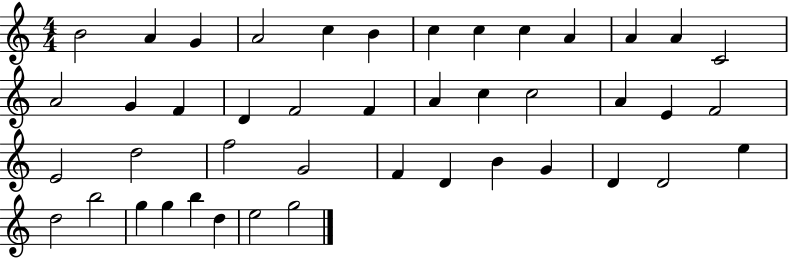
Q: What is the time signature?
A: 4/4